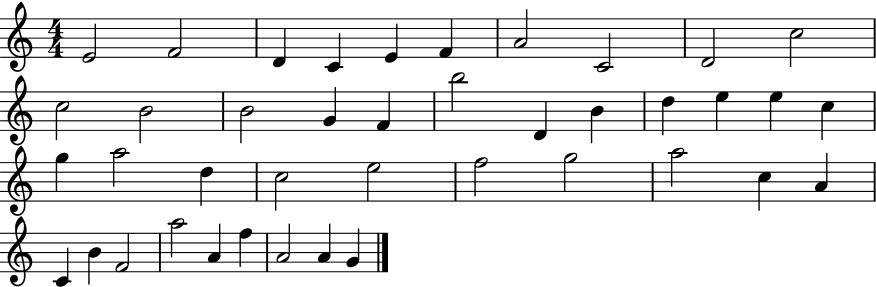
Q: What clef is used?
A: treble